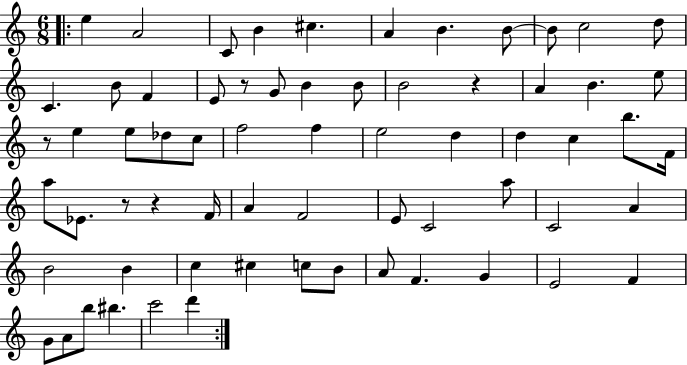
{
  \clef treble
  \numericTimeSignature
  \time 6/8
  \key c \major
  \repeat volta 2 { \bar ".|:" e''4 a'2 | c'8 b'4 cis''4. | a'4 b'4. b'8~ | b'8 c''2 d''8 | \break c'4. b'8 f'4 | e'8 r8 g'8 b'4 b'8 | b'2 r4 | a'4 b'4. e''8 | \break r8 e''4 e''8 des''8 c''8 | f''2 f''4 | e''2 d''4 | d''4 c''4 b''8. f'16 | \break a''8 ees'8. r8 r4 f'16 | a'4 f'2 | e'8 c'2 a''8 | c'2 a'4 | \break b'2 b'4 | c''4 cis''4 c''8 b'8 | a'8 f'4. g'4 | e'2 f'4 | \break g'8 a'8 b''8 bis''4. | c'''2 d'''4 | }
}